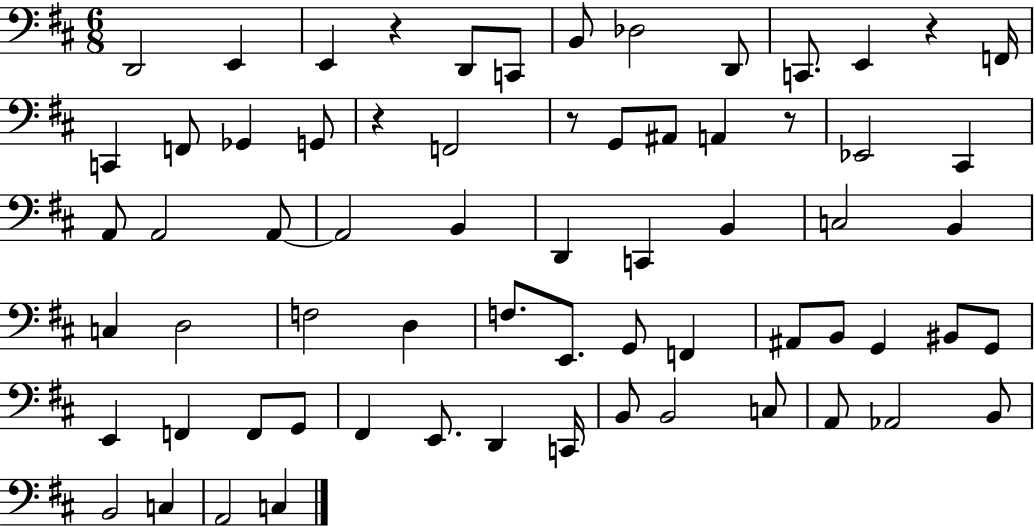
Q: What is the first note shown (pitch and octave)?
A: D2